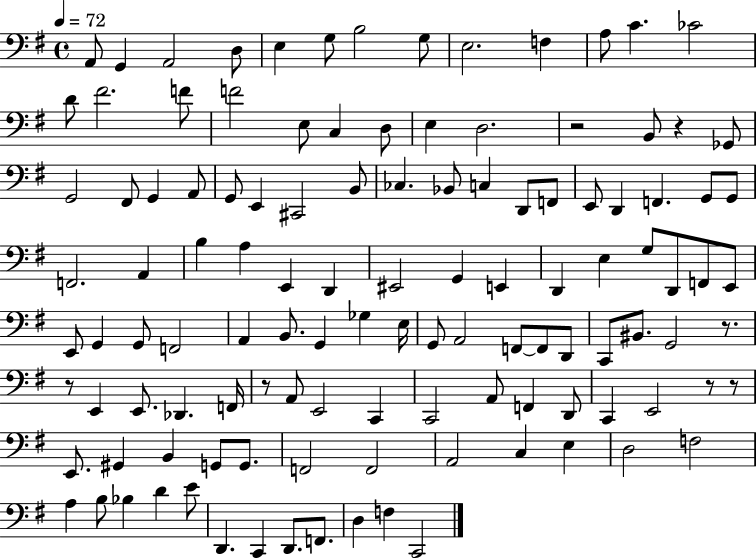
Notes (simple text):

A2/e G2/q A2/h D3/e E3/q G3/e B3/h G3/e E3/h. F3/q A3/e C4/q. Cb4/h D4/e F#4/h. F4/e F4/h E3/e C3/q D3/e E3/q D3/h. R/h B2/e R/q Gb2/e G2/h F#2/e G2/q A2/e G2/e E2/q C#2/h B2/e Cb3/q. Bb2/e C3/q D2/e F2/e E2/e D2/q F2/q. G2/e G2/e F2/h. A2/q B3/q A3/q E2/q D2/q E#2/h G2/q E2/q D2/q E3/q G3/e D2/e F2/e E2/e E2/e G2/q G2/e F2/h A2/q B2/e. G2/q Gb3/q E3/s G2/e A2/h F2/e F2/e D2/e C2/e B#2/e. G2/h R/e. R/e E2/q E2/e. Db2/q. F2/s R/e A2/e E2/h C2/q C2/h A2/e F2/q D2/e C2/q E2/h R/e R/e E2/e. G#2/q B2/q G2/e G2/e. F2/h F2/h A2/h C3/q E3/q D3/h F3/h A3/q B3/e Bb3/q D4/q E4/e D2/q. C2/q D2/e. F2/e. D3/q F3/q C2/h